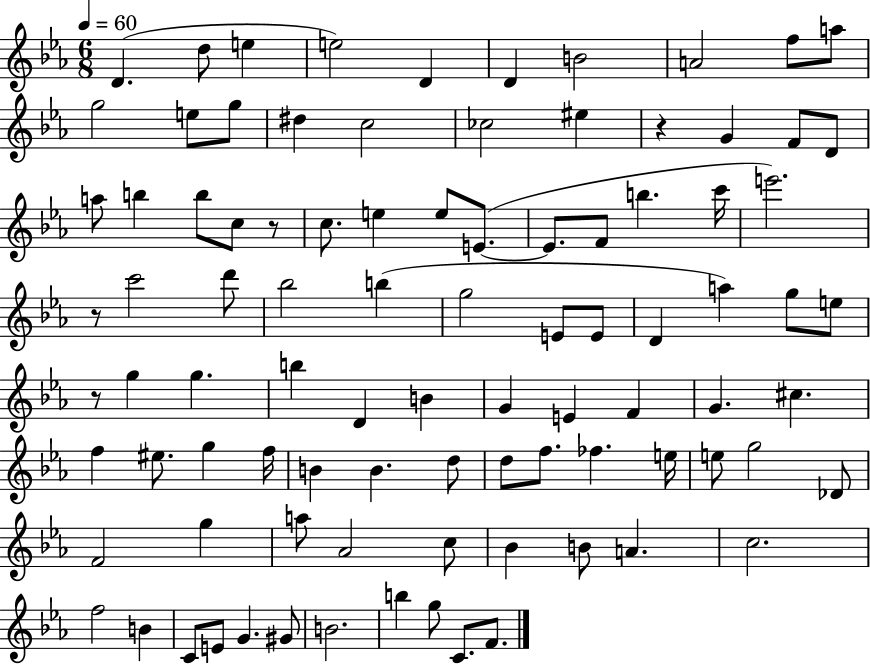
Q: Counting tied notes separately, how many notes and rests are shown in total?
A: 92